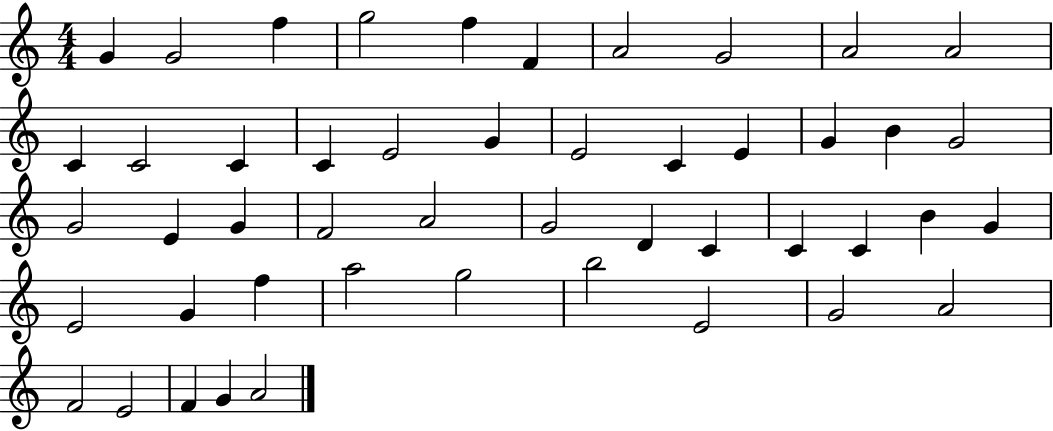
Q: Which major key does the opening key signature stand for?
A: C major